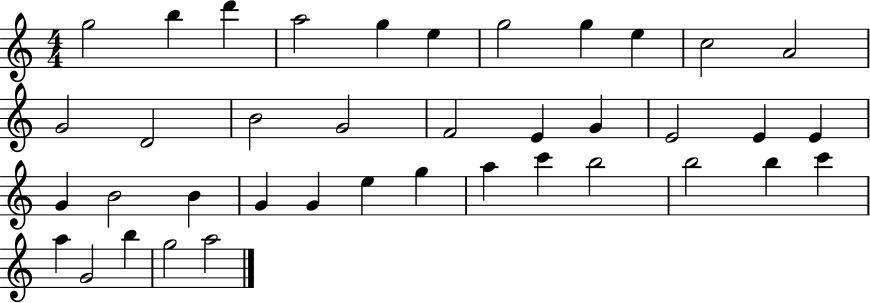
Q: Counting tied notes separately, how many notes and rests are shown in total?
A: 39